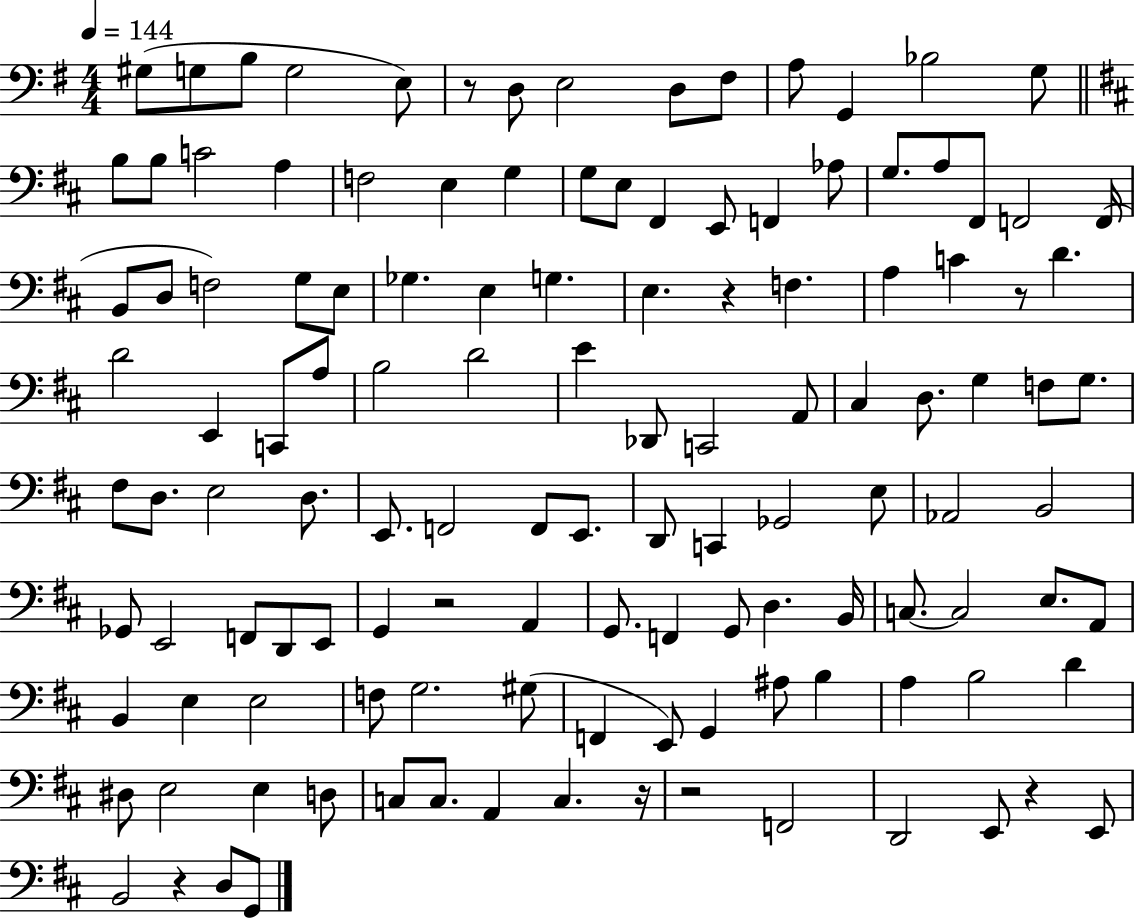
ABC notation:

X:1
T:
M:4/4
L:1/8
Q:1/4=144
K:G clef=bass
(^G, =G, B, =G,4 E,) | z D, E,4 D, F, | A, G,,2 _B,4 G, ||
K:Bm clef=bass
B, B, =C4 A,2 | =F,4 E,2 G,2 | G, E, F,,2 E,, =F,,2 _A, | G,3/2 A, F,, =F,,4 (=F,,/2 |
B,, D, =F,4) G, E, | _G,3 E,2 =G,3 | E,3 z2 =F,3 | A,2 =C2 z D3 |
D4 E,,2 =C,, A, | B,4 D4 | E2 _D,, =C,,4 A,, | C,2 D,3/2 G,2 =F, G,3/2 |
F, D,3/2 E,4 D,3/2 | E,,3/2 =F,,4 =F,, E,,3/2 | D,, =C,,2 _G,,4 E, | _A,,4 B,,4 |
_G,, E,,4 =F,, D,, E,, | G,,2 z4 A,,2 | G,,3/2 =F,,2 G,, D,3 B,,/2 | =C,3/2- =C,4 E,3/2 A,, |
B,,2 E,2 E,4 | =F, G,6 (^G, | =F,,2 E,,) G,,2 ^A, B,2 | A,2 B,4 D2 |
^D, E,4 E,2 =D, | =C, =C,3/2 A,,2 =C,3 z/2 | z4 =F,,4 | D,,4 E,, z2 E,, |
B,,4 z2 D, G,, |]